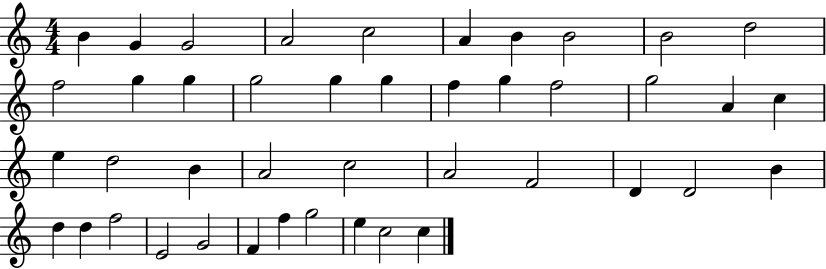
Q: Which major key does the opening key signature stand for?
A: C major